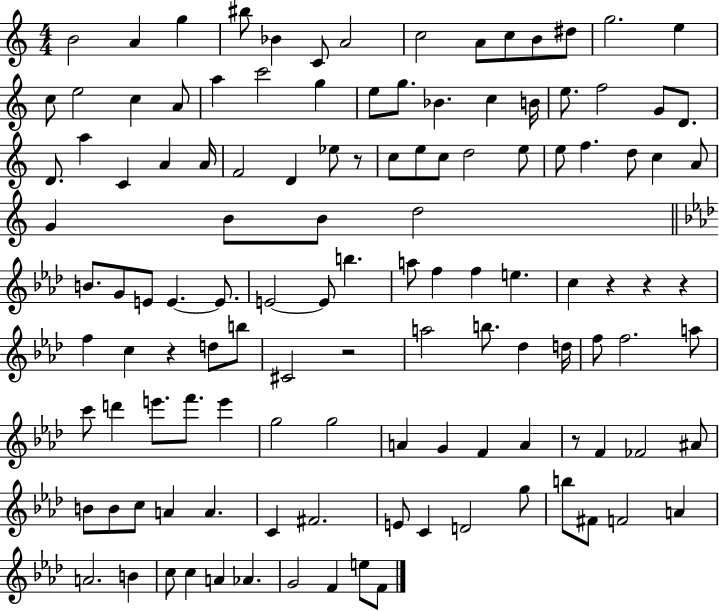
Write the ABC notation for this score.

X:1
T:
M:4/4
L:1/8
K:C
B4 A2 g2 | ^b _B2 C A4 | c4 A c B ^d | g6 e2 |
c e4 c2 A | a2 c'4 g2 | e g3/2 _B3 c2 =B/2 | e3/2 f4 G D3/2 |
D3/2 a2 C2 A2 A/2 | F4 D2 _e z | c e c d4 e | e f3 d c2 A |
G2 B B d4 ||
K:Ab
=B3/2 G =E =E3- =E3/2 | =E4- =E =b3 | =a f2 f2 =e3 | c2 z2 z2 z2 |
f2 c2 z2 =d =b | ^C4 z4 | =a4 =b3/2 d2 =d/2 | f f6 =a |
c' =d'2 =e'3/2 f'3/2 =e'2 | g4 g4 | =A2 G2 F2 =A2 | z F2 _F4 ^A |
=B =B c =A2 =A3 | C2 ^F6 | =E C2 =D4 g | =b ^F =F4 =A2 |
=A6 =B2 | c c2 =A2 _A3 | G4 F2 =e F |]